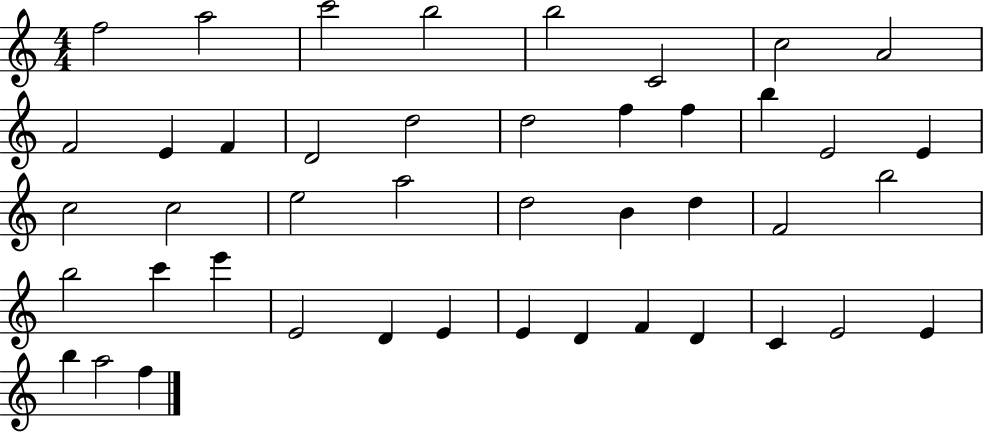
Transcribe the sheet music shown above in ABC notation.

X:1
T:
M:4/4
L:1/8
K:C
f4 a4 | c'4 b4 | b4 C4 | c4 A4 |
F4 E2 F2 | D4 d4 | d4 f2 f2 | b2 E4 E2 |
c4 c4 | e4 a4 | d4 B2 d2 | F4 b4 |
b4 c'2 e'2 | E4 D2 E2 | E2 D2 F2 D2 | C2 E4 E2 |
b2 a4 f2 |]